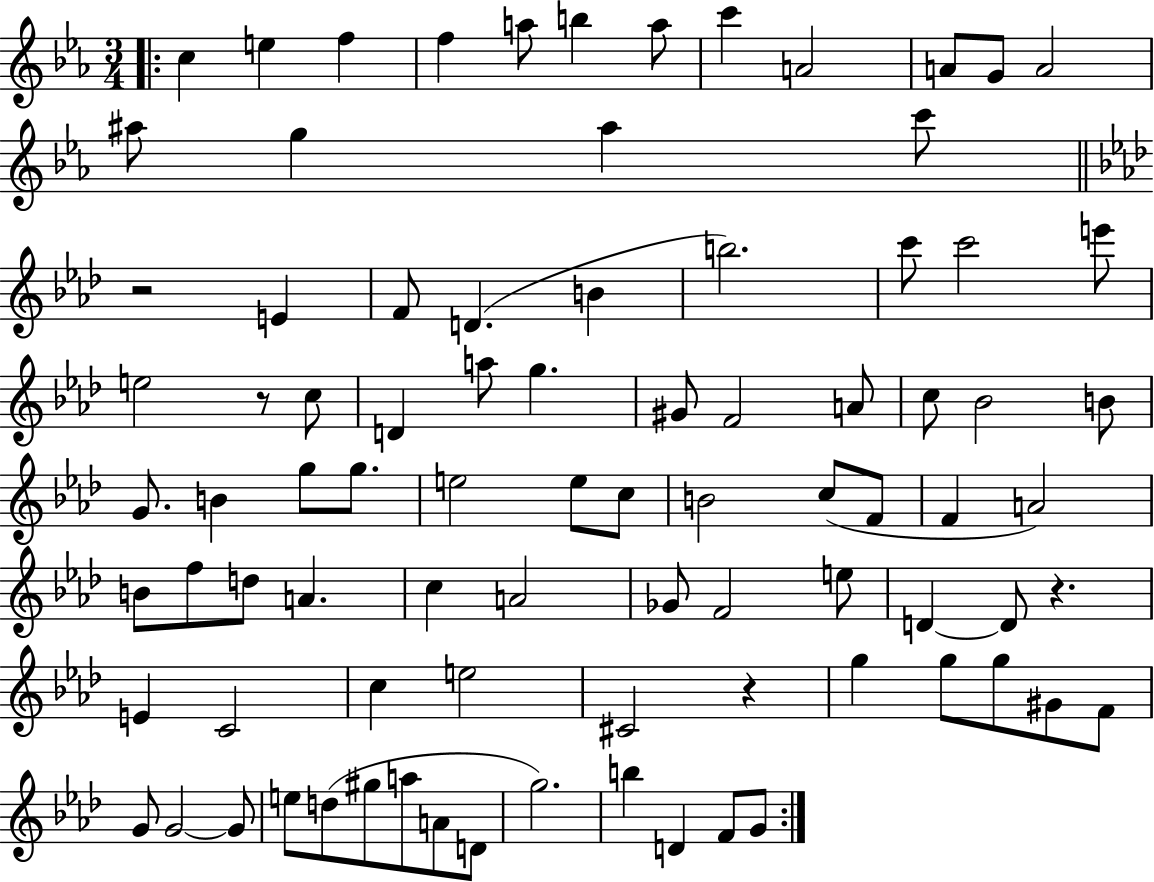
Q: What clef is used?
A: treble